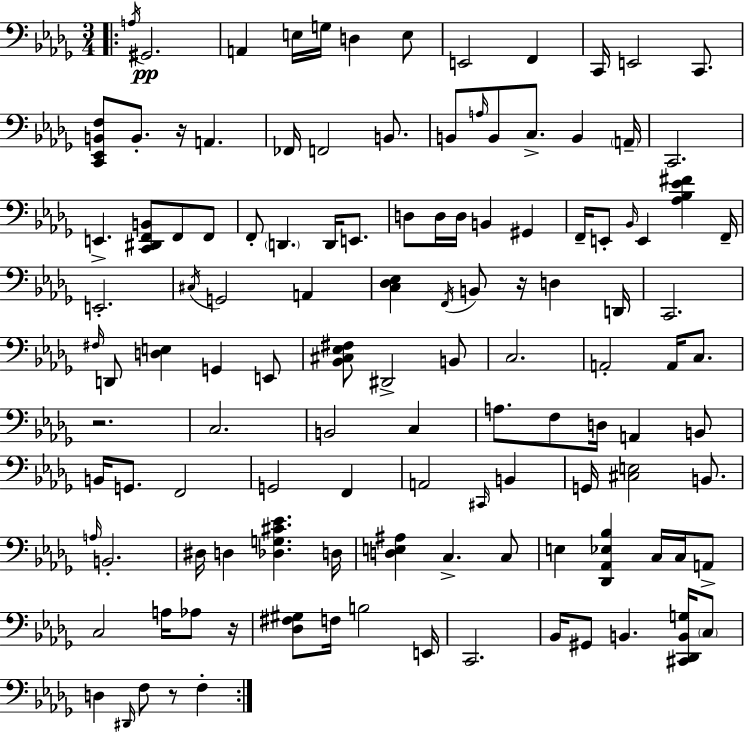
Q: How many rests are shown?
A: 5